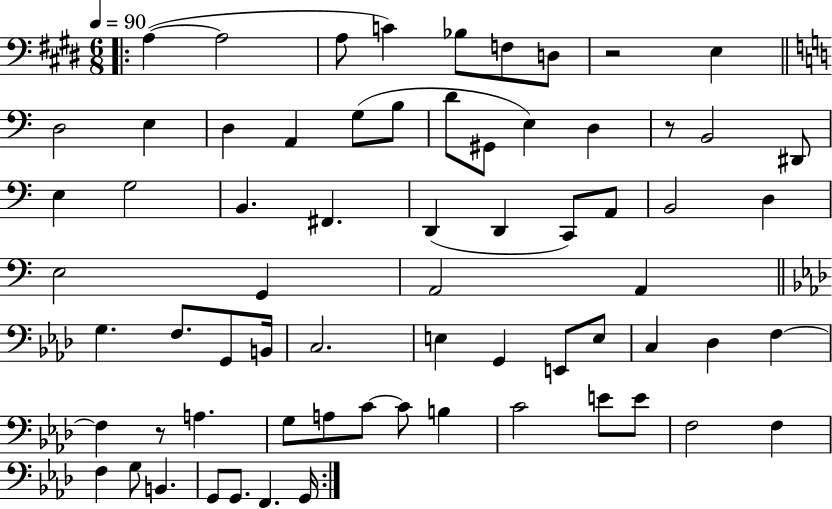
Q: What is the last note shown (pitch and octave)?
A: G2